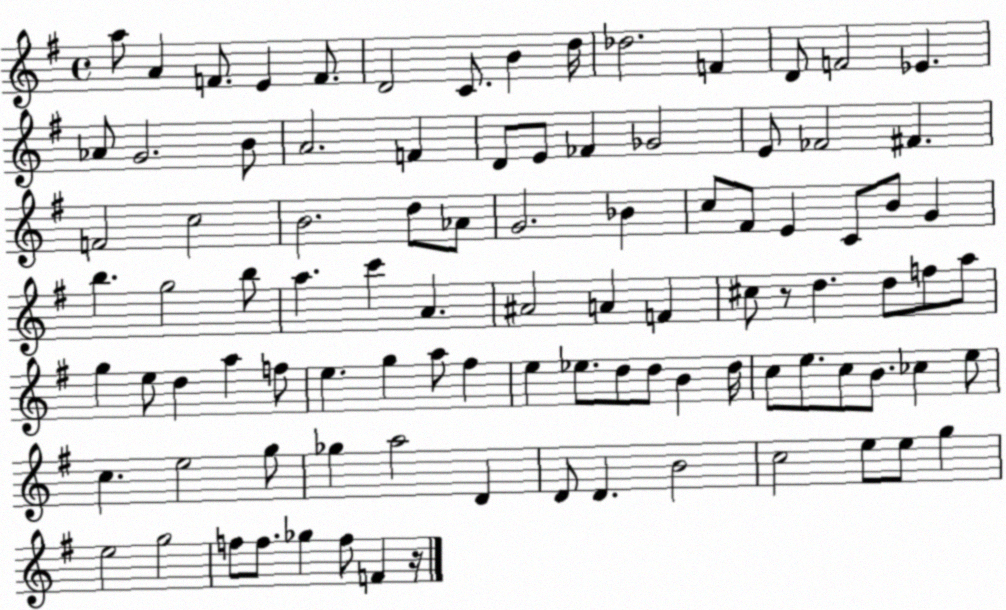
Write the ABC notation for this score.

X:1
T:
M:C
L:1/8
K:G
a A2 =F3/2 E2 =F3/2 | D4 C3/2 B2 d/2 | _d6 =F2 | D =F4 _E3 |
_A G6 B | A6 =F2 | D E _F2 _G4 | E _F4 ^F3 |
=F4 c4 | B6 d _A | G6 _B2 | c F E2 C B G2 |
b3 g4 b | a3 c'2 A3 | ^A4 =A2 =F2 | ^c z d3 d =f a |
g2 e d2 a2 =f | e3 g2 a f2 | e2 _e3/2 d d B2 d/2 | c e3/2 c B3/2 _c2 e |
c3 e4 g | _g2 a4 D2 | D D3 B4 | c4 e e g2 |
e4 g4 | =f =f3/2 _g2 =f =F2 z/2 |]